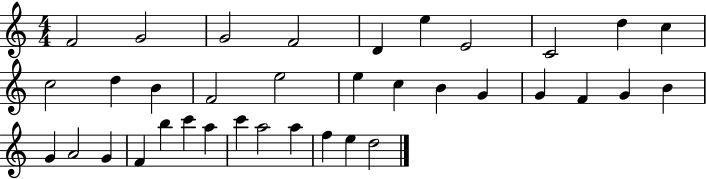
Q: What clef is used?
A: treble